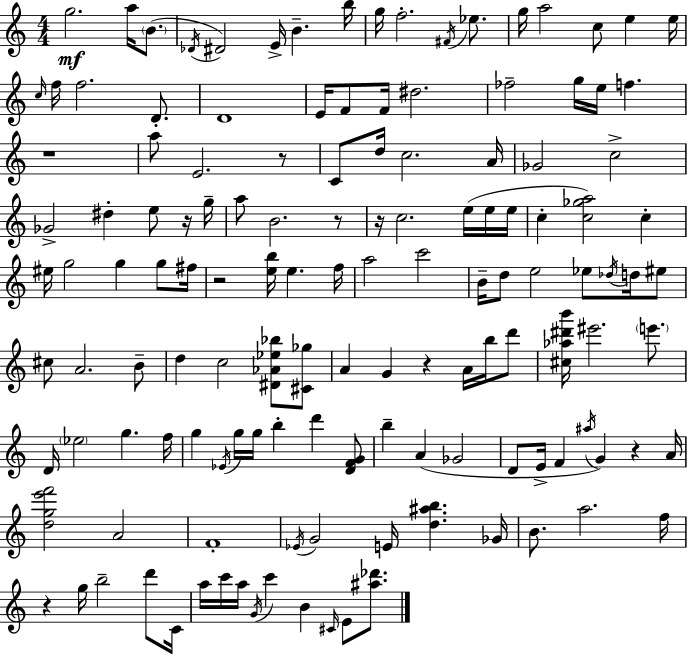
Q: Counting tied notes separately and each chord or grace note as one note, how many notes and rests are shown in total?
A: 136